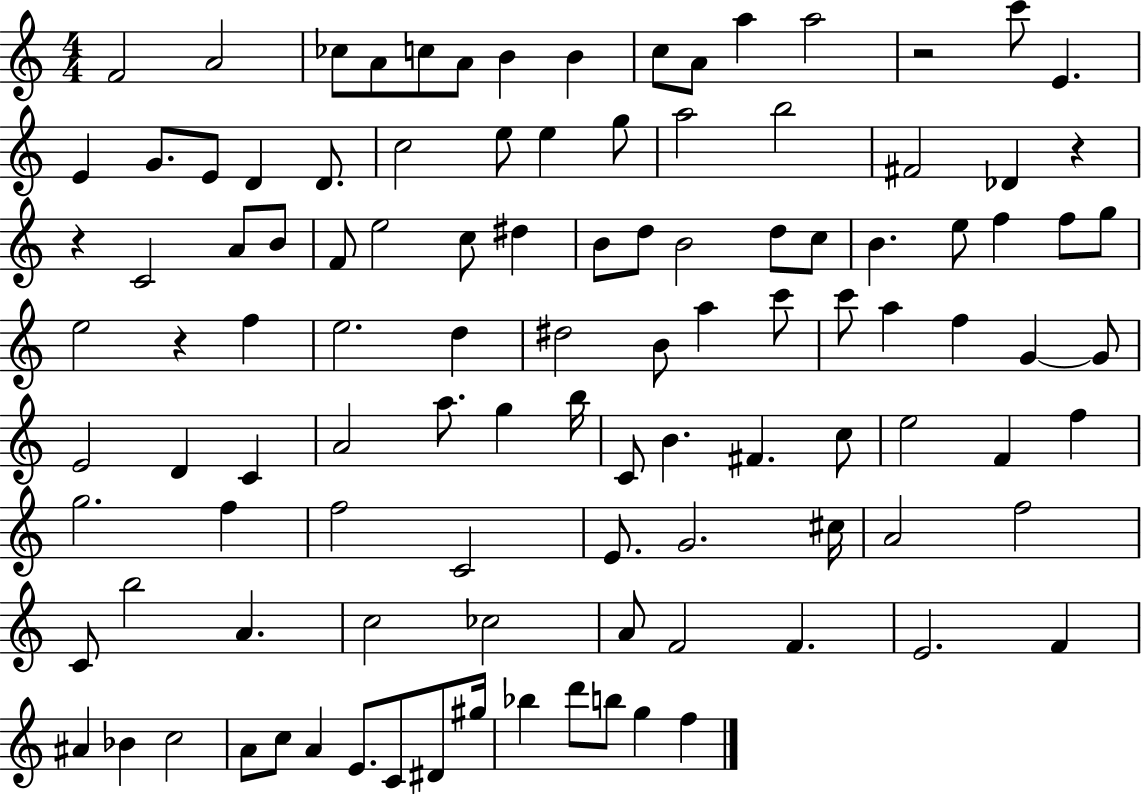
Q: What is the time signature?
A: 4/4